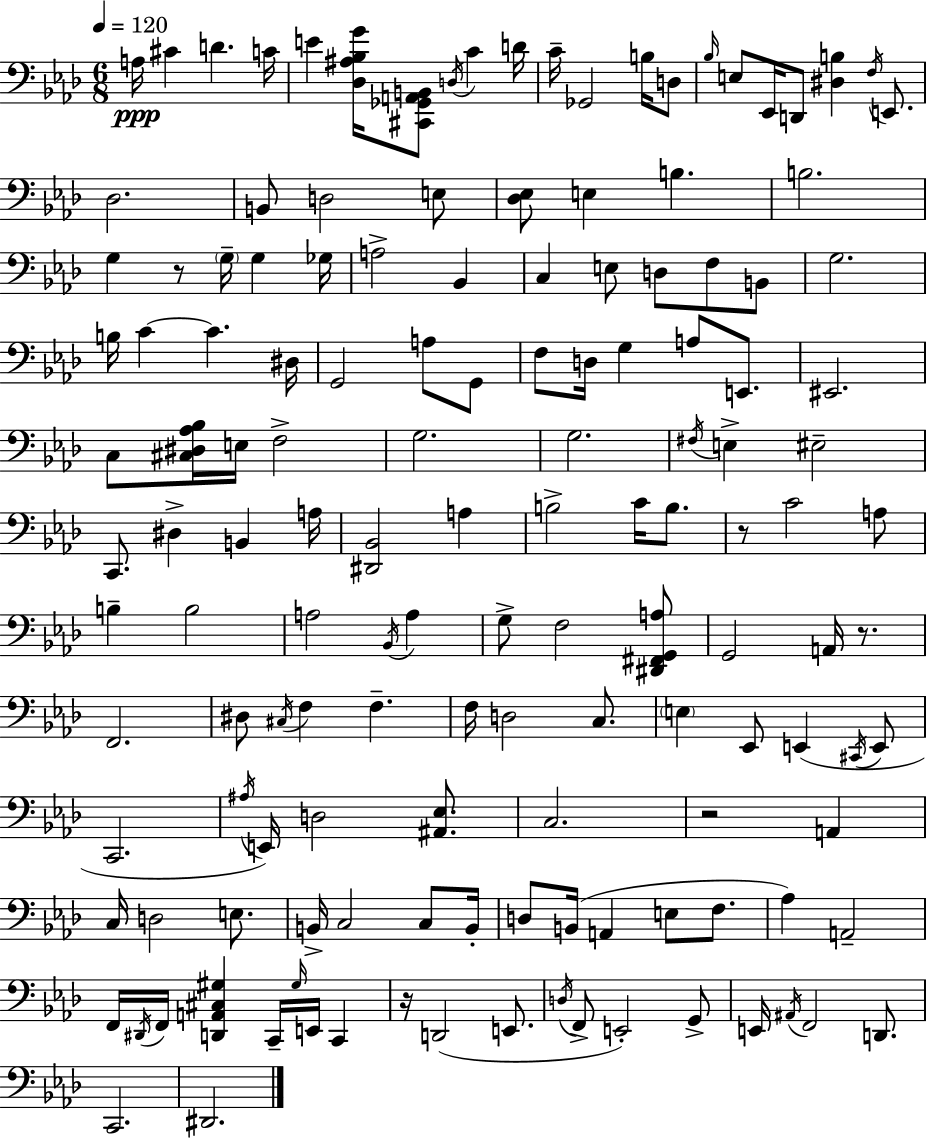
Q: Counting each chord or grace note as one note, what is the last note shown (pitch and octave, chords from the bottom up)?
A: D#2